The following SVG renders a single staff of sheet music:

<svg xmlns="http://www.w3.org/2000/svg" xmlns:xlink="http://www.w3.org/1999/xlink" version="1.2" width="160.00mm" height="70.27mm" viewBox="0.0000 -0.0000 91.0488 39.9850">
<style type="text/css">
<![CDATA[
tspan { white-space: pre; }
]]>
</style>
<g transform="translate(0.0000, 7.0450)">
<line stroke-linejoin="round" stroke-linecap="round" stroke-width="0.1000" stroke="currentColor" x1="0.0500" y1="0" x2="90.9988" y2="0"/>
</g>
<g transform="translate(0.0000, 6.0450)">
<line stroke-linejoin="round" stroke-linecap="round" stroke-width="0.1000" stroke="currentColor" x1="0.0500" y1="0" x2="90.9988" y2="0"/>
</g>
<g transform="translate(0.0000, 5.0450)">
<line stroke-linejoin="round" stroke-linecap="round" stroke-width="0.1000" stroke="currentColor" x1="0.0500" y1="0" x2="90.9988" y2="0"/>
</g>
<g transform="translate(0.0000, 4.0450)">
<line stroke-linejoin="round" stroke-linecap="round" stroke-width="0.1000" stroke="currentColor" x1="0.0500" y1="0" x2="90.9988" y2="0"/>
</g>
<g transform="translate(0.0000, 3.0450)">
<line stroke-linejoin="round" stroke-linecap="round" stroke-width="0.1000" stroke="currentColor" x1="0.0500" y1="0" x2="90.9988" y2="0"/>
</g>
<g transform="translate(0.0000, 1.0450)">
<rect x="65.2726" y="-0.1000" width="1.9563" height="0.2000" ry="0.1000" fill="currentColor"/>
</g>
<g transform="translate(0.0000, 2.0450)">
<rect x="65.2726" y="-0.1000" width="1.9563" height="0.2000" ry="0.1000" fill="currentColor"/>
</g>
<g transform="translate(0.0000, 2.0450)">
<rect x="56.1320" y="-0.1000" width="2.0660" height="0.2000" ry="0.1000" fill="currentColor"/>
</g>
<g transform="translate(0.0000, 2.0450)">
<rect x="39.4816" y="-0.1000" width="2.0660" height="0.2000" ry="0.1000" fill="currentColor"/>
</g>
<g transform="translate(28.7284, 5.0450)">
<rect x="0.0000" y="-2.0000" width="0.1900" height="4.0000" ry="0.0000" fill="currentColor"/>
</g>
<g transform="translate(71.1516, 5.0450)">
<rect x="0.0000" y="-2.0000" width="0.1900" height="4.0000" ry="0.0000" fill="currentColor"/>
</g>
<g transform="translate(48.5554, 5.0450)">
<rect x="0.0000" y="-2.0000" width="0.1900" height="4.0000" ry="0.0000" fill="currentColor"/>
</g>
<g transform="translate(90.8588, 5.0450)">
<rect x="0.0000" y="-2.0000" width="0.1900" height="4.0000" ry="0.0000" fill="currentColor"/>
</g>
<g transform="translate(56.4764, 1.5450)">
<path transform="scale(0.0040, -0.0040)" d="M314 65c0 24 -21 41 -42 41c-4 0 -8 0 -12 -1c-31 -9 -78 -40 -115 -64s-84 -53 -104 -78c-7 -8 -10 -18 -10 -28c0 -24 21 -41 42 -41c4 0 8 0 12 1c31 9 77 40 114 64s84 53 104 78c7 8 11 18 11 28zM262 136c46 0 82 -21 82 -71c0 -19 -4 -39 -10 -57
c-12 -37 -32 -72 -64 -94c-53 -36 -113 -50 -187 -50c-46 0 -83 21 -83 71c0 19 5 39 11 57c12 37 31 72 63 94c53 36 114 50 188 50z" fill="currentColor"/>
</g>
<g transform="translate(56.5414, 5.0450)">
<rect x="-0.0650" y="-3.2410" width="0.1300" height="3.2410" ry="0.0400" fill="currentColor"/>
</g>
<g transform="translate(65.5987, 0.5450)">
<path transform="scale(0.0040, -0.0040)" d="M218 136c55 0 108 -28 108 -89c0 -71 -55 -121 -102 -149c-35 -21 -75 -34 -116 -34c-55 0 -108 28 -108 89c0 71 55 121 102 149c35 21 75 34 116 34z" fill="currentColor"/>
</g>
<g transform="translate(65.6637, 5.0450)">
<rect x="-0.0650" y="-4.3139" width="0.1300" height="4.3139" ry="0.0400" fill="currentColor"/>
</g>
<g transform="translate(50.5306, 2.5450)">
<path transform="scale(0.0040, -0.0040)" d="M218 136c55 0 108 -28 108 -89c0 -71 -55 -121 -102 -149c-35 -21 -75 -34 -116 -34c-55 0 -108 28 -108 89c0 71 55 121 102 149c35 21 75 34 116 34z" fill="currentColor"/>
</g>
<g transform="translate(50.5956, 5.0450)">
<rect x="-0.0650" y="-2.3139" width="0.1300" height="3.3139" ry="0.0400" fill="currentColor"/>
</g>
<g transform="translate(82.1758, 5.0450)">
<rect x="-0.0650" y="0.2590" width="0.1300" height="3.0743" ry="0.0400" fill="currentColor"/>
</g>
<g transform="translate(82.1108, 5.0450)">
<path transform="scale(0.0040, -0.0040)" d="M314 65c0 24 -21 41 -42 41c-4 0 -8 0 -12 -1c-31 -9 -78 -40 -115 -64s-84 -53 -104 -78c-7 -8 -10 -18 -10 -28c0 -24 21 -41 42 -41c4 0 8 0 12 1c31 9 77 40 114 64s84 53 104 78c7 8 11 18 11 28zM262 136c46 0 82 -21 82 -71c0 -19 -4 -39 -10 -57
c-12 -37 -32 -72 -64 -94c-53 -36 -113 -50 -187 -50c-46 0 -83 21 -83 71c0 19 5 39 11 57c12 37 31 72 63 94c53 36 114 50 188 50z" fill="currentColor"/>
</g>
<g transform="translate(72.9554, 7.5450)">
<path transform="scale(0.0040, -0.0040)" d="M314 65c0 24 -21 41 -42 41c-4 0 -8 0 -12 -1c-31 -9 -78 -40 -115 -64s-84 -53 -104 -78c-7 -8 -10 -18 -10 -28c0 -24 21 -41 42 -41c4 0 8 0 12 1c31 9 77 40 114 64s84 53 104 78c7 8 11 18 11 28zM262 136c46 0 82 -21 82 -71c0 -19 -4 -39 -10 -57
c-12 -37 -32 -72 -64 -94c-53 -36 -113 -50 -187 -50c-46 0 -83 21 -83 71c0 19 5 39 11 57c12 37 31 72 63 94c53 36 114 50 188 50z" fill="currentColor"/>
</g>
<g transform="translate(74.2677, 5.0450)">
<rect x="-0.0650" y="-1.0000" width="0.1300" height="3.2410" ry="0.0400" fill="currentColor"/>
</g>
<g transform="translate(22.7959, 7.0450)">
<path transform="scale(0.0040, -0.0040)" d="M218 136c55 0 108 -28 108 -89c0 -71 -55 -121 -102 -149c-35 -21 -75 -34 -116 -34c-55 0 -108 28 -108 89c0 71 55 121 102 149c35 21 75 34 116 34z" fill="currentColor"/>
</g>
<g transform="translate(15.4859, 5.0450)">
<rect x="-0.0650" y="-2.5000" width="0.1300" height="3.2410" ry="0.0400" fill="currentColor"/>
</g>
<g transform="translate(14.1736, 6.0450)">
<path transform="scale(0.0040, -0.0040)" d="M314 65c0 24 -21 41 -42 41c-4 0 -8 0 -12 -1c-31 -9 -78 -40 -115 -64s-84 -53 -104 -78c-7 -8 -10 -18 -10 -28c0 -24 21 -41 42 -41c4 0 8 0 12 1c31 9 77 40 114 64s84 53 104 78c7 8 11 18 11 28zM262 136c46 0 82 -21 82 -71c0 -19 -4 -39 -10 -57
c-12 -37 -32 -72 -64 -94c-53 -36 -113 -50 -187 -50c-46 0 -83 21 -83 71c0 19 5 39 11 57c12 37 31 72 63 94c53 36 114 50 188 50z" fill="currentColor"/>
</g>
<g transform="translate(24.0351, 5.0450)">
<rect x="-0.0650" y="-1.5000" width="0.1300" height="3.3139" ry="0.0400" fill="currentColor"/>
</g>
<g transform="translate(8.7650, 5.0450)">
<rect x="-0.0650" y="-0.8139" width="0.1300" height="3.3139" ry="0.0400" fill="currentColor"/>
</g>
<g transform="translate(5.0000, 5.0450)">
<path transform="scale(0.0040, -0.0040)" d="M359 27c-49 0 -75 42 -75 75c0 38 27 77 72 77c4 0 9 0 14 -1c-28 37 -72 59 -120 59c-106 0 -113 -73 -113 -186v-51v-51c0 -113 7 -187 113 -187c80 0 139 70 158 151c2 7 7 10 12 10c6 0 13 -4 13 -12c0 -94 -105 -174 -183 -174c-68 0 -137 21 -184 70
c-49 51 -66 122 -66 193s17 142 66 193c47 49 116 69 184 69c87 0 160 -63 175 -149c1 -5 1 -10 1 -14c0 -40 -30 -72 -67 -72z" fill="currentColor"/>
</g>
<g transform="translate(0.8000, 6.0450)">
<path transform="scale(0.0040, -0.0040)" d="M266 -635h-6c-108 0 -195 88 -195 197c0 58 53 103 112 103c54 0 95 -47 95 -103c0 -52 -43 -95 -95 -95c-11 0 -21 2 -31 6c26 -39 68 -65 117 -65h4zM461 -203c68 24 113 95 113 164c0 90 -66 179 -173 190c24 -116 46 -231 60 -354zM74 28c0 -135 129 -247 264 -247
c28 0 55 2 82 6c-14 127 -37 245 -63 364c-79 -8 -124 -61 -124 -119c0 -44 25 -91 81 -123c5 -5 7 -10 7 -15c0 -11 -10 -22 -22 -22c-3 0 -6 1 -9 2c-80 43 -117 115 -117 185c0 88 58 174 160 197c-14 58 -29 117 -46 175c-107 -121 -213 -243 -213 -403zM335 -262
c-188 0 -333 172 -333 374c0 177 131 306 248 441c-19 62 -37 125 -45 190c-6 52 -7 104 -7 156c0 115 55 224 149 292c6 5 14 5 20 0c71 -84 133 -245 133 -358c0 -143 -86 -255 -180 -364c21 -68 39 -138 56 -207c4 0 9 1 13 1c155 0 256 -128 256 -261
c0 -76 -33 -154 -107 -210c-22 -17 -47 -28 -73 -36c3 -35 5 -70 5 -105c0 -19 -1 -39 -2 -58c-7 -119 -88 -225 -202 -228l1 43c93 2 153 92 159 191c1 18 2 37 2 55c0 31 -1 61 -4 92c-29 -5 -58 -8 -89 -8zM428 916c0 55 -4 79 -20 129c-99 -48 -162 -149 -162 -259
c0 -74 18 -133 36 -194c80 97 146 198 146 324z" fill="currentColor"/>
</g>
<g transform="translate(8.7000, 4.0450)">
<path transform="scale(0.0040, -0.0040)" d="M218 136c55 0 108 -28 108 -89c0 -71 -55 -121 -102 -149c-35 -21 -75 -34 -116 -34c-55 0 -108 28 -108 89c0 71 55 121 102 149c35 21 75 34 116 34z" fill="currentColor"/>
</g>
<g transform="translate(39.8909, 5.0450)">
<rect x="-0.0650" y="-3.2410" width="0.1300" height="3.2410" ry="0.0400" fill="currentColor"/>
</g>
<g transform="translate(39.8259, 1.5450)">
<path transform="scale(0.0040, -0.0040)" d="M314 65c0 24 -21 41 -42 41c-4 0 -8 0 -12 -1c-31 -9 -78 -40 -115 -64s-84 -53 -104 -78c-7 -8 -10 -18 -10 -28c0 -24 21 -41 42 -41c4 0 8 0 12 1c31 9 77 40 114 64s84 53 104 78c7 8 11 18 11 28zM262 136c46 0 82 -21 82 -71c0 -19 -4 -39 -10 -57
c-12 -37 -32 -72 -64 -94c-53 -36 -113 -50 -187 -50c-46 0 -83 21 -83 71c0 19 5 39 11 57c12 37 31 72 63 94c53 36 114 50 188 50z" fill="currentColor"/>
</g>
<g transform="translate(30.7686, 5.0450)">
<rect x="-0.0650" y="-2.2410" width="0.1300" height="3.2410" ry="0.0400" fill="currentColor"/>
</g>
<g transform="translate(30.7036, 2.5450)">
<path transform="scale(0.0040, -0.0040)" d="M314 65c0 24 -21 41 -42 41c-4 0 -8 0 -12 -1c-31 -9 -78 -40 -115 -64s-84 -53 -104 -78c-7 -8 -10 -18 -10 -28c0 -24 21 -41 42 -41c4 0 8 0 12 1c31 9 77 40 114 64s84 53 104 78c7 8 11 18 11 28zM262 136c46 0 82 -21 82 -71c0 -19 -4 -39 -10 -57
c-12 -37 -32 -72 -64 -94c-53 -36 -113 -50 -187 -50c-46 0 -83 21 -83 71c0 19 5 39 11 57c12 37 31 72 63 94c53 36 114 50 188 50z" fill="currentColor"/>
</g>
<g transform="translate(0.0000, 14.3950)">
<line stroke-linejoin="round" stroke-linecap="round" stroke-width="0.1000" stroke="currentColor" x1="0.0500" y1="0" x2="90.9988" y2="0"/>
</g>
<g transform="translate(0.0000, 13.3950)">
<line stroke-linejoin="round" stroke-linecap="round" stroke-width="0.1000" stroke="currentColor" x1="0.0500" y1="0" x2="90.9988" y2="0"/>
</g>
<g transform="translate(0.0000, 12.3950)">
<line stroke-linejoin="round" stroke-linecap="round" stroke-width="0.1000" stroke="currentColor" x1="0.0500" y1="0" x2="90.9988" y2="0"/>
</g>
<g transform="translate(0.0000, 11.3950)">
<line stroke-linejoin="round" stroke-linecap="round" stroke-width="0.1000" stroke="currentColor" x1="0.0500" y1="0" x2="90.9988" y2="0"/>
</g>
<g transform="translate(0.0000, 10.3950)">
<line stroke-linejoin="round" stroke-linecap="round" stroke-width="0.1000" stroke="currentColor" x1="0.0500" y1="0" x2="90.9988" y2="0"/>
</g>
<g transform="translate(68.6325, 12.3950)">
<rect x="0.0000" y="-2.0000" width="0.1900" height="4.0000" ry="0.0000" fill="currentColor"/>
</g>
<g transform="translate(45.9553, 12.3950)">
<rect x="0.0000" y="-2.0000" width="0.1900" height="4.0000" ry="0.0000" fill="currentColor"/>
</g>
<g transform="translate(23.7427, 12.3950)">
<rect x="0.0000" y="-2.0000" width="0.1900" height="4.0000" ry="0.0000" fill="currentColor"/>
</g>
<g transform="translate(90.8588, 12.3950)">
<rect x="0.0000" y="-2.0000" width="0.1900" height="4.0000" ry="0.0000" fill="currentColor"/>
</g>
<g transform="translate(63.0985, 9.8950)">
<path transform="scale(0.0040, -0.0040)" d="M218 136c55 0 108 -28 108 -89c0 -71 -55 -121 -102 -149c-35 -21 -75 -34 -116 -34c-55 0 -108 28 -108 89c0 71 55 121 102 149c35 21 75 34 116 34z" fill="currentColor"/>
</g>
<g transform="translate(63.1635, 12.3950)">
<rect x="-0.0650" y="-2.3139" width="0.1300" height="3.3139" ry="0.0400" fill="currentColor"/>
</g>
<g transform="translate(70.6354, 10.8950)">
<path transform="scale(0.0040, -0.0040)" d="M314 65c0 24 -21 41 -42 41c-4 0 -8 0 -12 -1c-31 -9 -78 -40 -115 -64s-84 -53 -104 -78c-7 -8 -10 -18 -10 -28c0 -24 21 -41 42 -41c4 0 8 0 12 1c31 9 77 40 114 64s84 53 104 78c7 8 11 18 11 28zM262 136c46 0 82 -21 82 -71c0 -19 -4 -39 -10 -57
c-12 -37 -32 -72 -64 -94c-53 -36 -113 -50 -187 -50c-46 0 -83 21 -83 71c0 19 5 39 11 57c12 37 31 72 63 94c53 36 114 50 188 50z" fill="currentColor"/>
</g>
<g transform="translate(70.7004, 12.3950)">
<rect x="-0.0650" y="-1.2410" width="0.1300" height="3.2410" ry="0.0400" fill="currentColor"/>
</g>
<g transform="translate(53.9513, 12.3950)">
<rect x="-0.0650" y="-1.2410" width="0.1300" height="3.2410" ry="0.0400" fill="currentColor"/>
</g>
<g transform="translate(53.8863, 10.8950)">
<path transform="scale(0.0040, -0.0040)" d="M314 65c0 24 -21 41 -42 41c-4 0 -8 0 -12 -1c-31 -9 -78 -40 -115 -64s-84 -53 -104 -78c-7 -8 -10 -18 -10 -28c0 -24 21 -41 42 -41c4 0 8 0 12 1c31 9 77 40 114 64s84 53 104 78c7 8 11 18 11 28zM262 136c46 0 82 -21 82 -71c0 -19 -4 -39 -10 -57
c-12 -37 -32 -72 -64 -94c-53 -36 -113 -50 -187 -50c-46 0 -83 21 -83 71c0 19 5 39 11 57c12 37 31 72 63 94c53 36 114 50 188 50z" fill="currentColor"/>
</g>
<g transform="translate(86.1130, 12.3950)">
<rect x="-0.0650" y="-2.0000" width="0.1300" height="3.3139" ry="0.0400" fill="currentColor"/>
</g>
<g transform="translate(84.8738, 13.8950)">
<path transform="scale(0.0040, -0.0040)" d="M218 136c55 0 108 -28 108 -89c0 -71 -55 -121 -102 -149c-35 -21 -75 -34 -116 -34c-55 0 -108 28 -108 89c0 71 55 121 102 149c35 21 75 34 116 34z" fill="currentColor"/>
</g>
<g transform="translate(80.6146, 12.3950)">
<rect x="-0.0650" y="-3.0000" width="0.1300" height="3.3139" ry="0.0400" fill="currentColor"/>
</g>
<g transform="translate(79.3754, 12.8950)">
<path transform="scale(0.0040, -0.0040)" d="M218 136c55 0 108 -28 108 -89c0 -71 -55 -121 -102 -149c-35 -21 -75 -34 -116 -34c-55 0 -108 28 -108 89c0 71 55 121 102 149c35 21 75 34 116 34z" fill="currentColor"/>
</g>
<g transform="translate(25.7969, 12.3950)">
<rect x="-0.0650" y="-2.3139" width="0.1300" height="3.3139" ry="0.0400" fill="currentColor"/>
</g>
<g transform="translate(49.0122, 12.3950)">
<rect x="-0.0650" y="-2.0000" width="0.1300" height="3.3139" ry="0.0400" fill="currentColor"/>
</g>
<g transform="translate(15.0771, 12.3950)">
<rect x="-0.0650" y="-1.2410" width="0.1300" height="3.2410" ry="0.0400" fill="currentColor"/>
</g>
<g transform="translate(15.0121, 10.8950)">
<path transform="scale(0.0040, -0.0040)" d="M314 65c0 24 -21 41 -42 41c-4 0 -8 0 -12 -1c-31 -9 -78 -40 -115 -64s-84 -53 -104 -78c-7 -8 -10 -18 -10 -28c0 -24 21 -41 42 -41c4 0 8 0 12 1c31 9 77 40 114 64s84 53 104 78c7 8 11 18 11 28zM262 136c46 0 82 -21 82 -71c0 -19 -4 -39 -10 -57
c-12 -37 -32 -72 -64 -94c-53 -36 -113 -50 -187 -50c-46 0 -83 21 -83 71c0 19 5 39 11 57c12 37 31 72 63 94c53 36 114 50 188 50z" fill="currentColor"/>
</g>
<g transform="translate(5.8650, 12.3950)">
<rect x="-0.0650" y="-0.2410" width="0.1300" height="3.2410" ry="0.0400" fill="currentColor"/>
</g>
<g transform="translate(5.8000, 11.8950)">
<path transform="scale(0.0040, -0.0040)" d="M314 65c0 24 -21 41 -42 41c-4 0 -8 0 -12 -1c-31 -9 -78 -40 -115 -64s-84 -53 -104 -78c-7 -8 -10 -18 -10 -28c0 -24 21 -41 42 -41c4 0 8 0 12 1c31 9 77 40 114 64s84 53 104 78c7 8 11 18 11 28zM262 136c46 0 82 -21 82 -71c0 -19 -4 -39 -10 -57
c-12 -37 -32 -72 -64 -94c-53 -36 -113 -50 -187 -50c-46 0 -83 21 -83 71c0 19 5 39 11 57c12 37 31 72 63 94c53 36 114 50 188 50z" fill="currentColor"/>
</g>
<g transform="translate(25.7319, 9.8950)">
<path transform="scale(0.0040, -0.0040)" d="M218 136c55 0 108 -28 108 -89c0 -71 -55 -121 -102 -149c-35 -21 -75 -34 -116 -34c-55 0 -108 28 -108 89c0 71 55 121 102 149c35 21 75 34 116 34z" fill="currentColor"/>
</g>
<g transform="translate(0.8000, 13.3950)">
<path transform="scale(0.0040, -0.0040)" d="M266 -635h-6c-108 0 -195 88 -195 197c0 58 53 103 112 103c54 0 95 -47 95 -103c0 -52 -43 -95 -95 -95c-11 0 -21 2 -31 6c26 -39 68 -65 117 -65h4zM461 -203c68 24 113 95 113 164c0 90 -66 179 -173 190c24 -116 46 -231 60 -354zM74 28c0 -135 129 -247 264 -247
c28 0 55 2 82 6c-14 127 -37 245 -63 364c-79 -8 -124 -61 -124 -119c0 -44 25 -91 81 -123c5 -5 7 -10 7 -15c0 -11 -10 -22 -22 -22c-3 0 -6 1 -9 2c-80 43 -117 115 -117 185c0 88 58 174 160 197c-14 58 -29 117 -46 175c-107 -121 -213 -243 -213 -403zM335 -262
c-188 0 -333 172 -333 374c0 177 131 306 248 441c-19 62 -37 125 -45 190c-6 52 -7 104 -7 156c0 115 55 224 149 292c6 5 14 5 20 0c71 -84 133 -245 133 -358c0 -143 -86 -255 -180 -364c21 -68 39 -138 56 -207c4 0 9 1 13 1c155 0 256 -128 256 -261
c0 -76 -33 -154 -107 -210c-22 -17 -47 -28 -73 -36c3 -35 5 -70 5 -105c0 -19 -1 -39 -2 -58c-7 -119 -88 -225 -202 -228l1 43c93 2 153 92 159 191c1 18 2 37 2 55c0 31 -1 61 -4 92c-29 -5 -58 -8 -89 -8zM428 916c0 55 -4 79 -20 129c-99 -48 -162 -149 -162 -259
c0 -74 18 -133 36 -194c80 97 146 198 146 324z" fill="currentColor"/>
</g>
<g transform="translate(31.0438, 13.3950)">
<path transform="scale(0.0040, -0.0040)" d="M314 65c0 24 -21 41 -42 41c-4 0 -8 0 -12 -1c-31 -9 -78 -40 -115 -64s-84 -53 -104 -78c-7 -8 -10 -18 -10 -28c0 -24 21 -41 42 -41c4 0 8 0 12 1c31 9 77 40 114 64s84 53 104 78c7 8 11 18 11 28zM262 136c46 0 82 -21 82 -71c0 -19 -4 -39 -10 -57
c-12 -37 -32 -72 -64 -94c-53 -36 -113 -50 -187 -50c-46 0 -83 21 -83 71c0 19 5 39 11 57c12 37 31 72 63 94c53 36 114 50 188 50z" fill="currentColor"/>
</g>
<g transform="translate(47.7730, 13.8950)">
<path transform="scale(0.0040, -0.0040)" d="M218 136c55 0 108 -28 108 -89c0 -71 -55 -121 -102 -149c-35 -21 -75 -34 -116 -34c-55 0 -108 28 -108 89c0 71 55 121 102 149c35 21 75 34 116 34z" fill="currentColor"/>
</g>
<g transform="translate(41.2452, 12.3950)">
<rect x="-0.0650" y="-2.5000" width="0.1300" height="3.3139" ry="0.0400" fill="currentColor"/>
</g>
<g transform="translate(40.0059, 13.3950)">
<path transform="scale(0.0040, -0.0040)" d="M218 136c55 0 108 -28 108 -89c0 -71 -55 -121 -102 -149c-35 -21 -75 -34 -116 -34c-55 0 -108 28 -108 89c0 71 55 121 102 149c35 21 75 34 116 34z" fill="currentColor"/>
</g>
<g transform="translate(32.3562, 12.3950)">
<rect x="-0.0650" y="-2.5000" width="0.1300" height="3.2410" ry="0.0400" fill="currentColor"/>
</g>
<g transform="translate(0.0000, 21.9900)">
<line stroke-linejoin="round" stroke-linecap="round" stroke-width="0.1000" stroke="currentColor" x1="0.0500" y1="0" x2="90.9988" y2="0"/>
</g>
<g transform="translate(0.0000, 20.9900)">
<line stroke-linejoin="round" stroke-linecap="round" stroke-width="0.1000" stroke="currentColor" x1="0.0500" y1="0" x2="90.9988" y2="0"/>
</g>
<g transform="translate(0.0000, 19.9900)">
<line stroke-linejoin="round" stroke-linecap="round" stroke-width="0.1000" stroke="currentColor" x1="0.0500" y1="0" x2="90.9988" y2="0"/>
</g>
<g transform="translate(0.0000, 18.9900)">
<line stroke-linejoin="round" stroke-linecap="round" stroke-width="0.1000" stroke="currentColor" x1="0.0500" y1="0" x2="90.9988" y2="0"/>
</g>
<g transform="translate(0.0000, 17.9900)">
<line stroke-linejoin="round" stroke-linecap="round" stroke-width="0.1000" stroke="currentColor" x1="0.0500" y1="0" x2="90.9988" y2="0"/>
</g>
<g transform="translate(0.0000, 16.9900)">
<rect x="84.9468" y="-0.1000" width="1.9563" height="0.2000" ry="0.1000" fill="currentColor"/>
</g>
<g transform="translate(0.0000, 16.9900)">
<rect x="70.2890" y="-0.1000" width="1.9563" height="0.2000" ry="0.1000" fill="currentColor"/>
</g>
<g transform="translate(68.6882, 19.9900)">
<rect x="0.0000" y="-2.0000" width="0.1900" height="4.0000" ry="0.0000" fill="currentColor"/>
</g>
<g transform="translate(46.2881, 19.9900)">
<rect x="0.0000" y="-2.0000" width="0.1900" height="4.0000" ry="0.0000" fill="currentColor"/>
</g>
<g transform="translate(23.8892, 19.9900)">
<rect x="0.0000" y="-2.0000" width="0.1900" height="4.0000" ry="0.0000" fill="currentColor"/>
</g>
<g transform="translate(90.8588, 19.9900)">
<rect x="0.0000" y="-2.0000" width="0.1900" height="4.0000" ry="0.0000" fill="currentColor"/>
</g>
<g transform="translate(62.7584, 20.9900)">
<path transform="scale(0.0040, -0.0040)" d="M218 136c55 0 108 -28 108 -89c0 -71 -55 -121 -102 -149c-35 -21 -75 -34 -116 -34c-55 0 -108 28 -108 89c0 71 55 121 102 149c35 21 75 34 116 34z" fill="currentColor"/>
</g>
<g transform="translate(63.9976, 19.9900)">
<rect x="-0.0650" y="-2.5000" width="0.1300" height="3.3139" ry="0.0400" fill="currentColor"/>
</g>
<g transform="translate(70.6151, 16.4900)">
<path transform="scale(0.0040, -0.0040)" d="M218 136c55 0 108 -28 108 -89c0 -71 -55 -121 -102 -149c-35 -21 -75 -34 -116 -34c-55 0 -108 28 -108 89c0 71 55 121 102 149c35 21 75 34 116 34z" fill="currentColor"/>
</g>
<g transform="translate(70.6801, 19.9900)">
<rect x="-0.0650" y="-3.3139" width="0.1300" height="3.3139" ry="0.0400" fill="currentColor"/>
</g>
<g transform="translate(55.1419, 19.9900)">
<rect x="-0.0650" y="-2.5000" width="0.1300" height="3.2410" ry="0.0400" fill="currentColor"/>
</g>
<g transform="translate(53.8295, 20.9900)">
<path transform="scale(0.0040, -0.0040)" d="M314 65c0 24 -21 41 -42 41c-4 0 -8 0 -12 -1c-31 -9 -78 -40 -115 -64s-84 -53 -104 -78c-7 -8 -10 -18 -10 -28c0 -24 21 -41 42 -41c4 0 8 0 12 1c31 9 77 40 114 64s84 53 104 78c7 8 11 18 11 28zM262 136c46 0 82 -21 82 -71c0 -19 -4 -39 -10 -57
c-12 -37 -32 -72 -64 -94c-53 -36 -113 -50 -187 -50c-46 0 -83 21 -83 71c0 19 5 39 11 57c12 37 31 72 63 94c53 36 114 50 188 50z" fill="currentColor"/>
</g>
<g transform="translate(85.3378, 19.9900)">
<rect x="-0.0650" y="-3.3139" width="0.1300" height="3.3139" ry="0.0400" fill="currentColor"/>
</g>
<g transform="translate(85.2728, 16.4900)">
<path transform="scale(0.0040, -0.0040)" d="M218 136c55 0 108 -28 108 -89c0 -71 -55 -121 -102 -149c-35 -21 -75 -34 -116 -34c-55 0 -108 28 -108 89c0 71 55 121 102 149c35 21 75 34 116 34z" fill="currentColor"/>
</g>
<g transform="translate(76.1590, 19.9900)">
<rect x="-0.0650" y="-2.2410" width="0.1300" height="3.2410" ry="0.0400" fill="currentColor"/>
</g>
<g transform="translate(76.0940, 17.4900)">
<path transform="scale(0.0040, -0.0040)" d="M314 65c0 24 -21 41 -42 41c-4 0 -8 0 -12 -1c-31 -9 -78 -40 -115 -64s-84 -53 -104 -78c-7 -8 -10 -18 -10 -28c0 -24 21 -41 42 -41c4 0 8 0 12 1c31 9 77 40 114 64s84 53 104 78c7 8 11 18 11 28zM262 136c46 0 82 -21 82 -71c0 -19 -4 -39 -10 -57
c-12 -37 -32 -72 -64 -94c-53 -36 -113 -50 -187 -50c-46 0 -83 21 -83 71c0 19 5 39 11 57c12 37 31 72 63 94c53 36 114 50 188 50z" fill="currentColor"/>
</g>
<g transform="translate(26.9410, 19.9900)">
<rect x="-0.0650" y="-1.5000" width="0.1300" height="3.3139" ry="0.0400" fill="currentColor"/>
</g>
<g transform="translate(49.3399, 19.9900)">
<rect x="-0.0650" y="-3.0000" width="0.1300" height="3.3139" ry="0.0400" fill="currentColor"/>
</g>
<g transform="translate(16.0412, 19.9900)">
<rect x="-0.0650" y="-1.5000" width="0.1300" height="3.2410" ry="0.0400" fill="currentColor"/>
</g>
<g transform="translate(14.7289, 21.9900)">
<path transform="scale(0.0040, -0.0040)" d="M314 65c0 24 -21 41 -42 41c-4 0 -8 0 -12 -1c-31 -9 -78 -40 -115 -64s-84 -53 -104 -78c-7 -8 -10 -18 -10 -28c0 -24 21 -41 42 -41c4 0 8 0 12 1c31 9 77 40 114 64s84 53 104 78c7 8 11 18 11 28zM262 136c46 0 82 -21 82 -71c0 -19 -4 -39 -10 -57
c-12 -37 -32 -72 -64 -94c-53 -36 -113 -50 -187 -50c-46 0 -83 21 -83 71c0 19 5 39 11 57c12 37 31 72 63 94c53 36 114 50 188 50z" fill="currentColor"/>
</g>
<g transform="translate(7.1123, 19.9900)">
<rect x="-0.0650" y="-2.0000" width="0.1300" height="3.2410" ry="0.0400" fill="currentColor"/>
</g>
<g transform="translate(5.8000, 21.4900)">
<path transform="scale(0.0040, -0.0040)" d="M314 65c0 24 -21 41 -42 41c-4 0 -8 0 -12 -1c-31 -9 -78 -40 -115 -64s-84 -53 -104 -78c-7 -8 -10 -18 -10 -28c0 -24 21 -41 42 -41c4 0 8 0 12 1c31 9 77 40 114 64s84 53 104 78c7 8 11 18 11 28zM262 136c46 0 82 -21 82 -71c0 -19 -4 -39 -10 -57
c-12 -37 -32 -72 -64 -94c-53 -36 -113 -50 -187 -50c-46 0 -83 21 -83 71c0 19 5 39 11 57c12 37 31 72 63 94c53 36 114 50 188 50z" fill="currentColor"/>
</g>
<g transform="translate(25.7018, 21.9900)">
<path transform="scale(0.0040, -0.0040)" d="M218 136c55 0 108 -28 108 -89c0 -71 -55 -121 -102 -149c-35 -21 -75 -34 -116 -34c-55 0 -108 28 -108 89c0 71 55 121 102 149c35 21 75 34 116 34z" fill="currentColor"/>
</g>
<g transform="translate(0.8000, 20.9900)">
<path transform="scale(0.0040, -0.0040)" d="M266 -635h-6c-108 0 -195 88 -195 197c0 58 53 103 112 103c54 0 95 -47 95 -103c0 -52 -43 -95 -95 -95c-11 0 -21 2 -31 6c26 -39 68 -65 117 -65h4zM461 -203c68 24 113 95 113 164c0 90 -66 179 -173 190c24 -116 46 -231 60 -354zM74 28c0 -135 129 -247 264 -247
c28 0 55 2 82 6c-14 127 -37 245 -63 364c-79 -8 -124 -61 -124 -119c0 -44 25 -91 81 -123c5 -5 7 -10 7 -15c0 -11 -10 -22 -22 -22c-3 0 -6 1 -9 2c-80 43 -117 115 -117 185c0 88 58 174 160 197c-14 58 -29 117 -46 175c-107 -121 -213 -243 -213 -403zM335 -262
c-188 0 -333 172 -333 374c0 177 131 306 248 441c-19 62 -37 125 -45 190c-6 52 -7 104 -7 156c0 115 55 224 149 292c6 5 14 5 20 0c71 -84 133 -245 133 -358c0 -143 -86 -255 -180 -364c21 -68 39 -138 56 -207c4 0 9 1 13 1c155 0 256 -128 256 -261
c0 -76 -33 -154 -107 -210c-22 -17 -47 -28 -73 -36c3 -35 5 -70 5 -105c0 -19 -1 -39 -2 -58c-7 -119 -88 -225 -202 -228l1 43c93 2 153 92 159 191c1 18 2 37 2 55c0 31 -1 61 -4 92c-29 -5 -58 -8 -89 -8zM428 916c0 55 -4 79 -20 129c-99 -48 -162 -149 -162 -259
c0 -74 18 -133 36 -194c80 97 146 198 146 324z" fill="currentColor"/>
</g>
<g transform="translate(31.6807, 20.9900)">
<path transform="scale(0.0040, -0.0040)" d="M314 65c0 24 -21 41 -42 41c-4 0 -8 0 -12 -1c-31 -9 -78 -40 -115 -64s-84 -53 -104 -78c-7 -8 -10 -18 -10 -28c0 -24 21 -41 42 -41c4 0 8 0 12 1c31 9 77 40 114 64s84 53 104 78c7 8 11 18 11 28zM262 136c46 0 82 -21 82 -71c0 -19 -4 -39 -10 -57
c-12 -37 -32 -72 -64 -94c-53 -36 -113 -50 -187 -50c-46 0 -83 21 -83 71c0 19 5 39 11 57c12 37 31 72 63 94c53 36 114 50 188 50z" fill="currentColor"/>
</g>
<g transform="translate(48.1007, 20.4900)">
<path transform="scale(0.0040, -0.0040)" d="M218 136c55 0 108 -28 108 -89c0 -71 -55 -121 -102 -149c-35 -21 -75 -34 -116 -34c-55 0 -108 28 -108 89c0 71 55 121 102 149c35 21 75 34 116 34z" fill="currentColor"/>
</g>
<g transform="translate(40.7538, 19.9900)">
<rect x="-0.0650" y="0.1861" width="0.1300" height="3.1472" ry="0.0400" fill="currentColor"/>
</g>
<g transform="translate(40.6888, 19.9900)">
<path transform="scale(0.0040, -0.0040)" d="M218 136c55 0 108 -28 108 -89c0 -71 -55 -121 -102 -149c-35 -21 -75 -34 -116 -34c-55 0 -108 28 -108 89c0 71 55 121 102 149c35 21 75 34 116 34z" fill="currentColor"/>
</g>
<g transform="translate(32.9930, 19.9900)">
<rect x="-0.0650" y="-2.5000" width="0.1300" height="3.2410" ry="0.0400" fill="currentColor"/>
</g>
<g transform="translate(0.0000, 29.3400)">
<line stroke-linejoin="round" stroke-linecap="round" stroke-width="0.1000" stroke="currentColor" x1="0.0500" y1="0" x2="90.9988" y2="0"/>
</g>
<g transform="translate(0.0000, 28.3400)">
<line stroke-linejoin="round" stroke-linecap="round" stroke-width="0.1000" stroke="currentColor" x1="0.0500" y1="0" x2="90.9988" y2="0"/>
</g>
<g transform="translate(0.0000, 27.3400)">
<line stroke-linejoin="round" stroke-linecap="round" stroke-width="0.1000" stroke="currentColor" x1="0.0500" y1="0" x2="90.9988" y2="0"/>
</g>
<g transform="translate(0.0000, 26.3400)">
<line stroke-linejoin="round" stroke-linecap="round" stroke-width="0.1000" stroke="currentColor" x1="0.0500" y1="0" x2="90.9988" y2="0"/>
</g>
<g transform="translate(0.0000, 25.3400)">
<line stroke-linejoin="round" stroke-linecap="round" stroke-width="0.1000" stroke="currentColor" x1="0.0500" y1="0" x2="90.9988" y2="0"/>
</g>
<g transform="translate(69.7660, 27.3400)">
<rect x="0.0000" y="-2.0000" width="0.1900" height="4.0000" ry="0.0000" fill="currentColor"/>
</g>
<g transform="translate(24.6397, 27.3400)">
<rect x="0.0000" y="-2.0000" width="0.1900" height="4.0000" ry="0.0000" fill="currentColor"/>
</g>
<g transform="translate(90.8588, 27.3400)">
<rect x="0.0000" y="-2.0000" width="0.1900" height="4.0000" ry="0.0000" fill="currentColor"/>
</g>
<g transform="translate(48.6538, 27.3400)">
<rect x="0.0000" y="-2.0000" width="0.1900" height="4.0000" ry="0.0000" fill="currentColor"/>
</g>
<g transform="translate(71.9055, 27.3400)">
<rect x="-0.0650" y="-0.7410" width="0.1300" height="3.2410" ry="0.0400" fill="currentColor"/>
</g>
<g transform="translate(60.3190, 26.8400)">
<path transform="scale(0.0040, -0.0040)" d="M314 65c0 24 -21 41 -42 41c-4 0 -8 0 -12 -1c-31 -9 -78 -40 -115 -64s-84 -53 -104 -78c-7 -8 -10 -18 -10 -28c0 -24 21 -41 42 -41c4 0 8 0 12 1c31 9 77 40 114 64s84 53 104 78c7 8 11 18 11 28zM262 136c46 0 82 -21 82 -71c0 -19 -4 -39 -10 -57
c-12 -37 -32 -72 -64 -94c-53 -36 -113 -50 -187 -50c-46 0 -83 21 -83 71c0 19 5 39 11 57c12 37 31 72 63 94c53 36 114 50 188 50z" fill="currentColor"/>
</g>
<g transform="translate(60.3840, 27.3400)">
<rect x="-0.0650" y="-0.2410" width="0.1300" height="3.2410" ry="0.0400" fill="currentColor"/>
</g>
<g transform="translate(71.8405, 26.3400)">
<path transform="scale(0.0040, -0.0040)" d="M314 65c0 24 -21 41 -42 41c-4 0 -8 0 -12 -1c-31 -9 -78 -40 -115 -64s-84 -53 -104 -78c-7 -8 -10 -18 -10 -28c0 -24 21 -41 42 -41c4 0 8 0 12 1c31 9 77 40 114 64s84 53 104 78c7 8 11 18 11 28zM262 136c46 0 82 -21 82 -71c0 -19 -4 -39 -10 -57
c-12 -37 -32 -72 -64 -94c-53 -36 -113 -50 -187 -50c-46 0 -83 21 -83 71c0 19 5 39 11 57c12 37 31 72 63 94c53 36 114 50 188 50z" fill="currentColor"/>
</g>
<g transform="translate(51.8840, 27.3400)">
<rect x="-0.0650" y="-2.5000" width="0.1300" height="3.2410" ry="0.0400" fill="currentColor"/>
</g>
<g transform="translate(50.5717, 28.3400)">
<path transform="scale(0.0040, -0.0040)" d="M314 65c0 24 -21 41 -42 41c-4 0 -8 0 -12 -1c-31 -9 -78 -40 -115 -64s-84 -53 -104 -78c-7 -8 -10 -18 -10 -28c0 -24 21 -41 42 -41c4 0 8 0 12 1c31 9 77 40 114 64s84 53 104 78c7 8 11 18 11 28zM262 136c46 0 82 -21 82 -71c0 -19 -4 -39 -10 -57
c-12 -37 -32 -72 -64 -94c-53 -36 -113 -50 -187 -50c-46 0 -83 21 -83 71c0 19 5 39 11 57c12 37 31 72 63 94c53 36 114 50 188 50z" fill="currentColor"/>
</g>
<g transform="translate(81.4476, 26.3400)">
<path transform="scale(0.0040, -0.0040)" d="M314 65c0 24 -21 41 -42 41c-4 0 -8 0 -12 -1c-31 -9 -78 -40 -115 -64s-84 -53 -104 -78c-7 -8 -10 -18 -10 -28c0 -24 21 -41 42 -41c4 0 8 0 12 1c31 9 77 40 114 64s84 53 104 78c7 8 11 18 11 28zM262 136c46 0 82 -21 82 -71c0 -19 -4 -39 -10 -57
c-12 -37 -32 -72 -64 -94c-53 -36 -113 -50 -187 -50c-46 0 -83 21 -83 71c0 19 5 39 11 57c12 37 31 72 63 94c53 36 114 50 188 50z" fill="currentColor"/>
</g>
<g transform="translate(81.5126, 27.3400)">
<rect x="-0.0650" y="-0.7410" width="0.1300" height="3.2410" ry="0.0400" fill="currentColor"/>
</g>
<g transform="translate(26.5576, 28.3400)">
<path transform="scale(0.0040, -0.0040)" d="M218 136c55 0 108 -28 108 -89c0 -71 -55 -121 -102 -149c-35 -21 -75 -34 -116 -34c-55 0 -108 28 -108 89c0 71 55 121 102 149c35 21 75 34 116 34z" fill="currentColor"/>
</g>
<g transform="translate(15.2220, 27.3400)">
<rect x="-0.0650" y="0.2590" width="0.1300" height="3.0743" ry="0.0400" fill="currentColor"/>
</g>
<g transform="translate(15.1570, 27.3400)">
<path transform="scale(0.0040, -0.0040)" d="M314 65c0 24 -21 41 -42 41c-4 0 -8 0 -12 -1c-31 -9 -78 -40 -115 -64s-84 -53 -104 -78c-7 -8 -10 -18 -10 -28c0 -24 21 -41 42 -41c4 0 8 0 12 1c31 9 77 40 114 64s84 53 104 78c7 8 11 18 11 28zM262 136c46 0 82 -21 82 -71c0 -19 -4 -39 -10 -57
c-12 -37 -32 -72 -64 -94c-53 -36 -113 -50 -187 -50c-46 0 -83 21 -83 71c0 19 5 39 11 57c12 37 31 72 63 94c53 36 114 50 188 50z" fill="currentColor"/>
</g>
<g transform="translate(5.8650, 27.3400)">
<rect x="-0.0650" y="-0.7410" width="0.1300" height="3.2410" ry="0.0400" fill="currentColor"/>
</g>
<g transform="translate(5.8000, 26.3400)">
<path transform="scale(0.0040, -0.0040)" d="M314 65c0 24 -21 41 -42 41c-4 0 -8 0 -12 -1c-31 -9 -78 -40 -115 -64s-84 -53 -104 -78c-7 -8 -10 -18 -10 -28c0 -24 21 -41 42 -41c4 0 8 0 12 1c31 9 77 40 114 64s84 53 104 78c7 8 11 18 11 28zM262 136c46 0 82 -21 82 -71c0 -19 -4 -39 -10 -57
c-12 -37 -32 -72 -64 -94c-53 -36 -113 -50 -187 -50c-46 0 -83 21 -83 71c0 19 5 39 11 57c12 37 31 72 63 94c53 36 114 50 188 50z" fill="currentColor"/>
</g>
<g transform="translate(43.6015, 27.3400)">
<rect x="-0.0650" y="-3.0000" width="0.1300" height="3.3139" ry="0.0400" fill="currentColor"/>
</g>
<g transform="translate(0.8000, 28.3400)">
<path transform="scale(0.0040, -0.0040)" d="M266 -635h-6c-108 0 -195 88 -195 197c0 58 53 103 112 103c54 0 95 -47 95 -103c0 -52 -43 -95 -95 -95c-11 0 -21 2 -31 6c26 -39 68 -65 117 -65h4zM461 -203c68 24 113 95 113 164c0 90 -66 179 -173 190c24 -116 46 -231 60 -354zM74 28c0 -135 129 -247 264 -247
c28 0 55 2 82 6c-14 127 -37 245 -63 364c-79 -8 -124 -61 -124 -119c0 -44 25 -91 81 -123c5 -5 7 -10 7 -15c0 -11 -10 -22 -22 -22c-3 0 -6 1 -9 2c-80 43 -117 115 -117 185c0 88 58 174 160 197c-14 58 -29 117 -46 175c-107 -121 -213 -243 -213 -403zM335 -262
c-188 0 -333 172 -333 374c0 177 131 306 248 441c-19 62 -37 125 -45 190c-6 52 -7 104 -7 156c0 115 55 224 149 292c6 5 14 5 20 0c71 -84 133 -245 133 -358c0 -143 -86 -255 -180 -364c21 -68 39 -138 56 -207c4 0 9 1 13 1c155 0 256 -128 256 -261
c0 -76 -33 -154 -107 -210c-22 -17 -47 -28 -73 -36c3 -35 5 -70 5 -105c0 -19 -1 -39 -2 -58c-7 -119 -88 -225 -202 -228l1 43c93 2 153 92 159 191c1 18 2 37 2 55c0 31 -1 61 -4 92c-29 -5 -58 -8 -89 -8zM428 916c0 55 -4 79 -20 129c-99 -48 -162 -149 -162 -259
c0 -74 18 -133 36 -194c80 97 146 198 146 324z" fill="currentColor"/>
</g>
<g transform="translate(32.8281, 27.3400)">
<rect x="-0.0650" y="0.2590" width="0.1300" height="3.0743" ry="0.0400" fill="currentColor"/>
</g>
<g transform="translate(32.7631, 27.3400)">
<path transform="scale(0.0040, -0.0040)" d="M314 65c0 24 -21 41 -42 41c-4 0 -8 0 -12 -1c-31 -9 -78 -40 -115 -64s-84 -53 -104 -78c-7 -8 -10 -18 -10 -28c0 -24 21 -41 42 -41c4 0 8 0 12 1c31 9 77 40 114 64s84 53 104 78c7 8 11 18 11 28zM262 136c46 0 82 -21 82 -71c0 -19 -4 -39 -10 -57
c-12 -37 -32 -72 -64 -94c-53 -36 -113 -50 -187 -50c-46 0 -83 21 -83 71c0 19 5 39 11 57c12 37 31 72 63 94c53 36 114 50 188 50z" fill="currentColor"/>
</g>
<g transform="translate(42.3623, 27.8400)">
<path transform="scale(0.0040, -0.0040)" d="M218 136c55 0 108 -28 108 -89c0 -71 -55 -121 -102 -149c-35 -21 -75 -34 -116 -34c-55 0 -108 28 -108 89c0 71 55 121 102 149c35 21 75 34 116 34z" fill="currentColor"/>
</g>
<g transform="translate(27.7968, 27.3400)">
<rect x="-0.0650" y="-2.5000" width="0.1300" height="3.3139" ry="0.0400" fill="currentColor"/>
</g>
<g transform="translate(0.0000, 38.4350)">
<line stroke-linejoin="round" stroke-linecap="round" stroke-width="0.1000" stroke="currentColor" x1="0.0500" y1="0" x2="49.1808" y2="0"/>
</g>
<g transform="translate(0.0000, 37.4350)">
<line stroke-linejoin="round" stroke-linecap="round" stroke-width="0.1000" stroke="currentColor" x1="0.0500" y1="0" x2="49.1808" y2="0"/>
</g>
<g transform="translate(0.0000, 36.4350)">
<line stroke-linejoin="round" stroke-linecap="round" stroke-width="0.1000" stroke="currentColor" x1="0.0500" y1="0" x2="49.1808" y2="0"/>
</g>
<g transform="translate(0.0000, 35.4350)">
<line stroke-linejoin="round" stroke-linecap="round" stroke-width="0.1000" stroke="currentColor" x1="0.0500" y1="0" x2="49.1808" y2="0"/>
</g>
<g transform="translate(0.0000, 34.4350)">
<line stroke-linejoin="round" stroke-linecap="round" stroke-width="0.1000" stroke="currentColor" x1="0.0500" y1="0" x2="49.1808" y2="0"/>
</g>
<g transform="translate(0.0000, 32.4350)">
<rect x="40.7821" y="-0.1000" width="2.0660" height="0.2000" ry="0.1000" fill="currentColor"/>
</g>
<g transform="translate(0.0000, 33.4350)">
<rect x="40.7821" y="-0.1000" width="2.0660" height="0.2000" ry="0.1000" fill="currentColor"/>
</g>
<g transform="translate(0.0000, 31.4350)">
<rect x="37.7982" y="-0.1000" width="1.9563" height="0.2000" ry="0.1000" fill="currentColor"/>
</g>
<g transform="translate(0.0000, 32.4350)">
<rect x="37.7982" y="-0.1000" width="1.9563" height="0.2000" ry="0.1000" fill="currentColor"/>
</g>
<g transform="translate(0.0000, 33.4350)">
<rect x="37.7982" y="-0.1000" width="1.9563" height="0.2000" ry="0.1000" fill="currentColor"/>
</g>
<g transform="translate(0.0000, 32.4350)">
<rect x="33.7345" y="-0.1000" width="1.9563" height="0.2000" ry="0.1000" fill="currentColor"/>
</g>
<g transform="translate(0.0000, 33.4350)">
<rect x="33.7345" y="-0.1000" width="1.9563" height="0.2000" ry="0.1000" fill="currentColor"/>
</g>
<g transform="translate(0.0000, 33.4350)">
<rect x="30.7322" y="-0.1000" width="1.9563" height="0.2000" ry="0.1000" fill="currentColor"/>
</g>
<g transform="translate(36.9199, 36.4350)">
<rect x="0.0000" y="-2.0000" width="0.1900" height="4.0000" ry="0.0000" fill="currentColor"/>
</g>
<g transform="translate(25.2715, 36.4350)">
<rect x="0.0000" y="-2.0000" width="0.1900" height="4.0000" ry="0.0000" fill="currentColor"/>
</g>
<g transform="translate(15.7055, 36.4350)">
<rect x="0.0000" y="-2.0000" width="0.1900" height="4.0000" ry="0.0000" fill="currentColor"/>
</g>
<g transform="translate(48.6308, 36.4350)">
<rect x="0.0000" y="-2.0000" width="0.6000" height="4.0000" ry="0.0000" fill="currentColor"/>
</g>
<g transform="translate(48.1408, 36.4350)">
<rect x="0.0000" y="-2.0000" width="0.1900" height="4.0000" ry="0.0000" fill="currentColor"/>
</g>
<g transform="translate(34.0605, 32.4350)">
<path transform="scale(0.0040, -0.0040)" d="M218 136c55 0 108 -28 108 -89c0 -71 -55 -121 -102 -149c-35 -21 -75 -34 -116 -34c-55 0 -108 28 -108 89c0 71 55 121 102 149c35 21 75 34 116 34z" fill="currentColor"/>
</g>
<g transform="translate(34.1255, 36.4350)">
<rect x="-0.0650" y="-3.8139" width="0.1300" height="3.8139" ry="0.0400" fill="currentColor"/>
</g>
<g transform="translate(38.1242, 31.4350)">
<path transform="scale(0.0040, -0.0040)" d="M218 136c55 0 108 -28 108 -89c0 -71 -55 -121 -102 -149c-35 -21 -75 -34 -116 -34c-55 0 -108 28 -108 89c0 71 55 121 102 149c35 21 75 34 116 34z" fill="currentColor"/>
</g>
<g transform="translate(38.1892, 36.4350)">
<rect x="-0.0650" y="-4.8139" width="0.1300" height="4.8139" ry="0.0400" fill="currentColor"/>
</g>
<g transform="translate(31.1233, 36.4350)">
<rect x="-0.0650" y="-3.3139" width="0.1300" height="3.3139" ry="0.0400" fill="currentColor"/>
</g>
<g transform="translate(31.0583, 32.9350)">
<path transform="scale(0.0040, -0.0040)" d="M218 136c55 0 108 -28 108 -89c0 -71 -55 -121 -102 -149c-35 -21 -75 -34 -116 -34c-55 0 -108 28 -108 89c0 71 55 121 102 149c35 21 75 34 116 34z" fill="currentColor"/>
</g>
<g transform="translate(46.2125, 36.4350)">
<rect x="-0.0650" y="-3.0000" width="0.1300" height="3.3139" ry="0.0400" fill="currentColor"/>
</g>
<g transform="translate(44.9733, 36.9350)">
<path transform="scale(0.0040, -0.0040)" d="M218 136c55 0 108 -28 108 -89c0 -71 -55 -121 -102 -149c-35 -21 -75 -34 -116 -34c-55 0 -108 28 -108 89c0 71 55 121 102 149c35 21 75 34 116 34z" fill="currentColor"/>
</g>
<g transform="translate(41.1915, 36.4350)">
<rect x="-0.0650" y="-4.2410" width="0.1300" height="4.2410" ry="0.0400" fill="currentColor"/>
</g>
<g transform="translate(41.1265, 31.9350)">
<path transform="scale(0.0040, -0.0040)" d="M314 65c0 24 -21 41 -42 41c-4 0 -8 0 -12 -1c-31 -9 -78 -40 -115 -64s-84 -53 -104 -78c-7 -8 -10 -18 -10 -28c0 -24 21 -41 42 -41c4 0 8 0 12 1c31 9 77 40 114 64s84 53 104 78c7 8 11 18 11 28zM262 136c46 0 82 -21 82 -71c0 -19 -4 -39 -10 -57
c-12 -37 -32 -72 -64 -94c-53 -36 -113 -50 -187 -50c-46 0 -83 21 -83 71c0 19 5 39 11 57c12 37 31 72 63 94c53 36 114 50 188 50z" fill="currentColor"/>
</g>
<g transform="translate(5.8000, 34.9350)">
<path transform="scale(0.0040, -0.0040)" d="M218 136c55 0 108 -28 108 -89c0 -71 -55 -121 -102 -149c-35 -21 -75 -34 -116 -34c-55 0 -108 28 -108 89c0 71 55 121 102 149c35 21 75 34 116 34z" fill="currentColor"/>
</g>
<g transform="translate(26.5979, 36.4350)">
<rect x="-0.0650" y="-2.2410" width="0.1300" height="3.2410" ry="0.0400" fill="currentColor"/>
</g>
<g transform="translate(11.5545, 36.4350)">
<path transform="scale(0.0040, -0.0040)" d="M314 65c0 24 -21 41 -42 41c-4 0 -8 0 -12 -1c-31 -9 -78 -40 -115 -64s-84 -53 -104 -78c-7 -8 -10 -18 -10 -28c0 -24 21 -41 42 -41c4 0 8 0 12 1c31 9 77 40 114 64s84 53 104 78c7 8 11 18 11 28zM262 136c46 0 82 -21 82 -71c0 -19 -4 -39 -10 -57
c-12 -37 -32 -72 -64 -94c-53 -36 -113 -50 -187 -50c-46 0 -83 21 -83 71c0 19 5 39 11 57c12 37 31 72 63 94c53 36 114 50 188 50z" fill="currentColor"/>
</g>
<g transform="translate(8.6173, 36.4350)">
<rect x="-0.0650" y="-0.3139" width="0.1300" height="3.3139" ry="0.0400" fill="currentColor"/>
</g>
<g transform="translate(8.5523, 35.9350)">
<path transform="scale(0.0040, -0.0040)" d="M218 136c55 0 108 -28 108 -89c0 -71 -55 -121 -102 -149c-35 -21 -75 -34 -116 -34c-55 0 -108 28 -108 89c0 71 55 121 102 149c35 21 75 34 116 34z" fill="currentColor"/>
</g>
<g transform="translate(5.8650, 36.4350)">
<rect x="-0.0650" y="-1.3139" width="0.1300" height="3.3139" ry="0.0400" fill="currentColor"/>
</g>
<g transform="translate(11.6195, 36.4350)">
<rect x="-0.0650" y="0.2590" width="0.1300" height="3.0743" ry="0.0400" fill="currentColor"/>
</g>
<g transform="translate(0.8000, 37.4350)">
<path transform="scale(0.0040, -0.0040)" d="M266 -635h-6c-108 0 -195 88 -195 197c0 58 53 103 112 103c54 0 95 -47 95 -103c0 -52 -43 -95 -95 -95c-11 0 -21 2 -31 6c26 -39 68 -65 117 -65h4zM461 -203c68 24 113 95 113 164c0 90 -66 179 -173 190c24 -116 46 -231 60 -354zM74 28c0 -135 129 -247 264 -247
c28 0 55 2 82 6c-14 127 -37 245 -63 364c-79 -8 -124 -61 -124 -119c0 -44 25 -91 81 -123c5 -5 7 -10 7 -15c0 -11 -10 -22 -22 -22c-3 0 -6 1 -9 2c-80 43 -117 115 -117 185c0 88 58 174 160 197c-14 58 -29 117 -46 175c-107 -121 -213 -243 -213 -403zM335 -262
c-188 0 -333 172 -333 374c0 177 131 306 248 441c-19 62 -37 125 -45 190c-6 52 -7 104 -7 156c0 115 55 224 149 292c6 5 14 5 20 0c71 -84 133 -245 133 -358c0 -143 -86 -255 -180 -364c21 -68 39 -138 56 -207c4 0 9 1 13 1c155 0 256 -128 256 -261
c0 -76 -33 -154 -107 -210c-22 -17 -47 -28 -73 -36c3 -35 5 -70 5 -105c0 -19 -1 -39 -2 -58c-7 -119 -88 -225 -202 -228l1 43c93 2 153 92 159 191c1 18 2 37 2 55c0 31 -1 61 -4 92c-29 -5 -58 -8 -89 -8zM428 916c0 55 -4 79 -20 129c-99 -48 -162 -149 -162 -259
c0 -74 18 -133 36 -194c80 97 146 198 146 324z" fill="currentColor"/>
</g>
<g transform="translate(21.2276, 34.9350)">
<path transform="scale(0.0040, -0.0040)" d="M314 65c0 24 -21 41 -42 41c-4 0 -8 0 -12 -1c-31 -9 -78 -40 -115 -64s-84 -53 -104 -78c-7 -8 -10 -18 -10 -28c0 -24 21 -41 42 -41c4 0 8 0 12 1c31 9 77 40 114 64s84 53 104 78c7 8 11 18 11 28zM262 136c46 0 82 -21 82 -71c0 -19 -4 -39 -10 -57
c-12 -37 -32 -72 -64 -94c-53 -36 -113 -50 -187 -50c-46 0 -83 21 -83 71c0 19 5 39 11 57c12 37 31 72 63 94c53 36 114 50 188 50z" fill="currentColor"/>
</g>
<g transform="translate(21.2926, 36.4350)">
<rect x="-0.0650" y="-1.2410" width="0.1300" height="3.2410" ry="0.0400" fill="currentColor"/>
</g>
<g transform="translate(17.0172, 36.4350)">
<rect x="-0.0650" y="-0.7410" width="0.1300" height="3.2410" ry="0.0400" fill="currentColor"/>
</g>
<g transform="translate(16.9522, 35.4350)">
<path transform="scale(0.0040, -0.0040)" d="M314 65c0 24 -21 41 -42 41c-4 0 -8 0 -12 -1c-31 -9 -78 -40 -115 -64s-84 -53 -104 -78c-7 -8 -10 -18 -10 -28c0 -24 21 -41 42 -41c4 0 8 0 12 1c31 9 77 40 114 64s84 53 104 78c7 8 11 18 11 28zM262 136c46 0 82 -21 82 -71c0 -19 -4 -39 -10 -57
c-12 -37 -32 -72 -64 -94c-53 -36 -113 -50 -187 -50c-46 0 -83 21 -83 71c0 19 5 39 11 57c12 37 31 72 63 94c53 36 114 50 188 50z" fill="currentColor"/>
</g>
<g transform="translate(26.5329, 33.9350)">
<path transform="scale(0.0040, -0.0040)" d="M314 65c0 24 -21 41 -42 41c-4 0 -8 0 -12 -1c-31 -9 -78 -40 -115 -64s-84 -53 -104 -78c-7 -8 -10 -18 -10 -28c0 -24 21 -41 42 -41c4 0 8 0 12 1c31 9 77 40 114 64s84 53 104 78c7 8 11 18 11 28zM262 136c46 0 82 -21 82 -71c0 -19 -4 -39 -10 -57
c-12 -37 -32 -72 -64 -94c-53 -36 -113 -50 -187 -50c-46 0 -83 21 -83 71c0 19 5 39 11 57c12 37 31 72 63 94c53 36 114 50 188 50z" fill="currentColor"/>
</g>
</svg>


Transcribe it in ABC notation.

X:1
T:
M:C
L:1/8
K:C
d2 G4 E2 | g4 b4 | g2 b4 d'2 | D4 B4 |
c4 e4 | g2 G4 G2 | F2 e4 g2 | e4 A2 F2 |
F4 E4 | E2 G4 B2 | A2 G4 G2 | b2 g4 b2 |
d4 B4 | G2 B4 A2 | G4 c4 | d4 d4 |
e2 c2 B4 | d4 e4 | g4 b2 c'2 | e'2 d'4 A2 |]